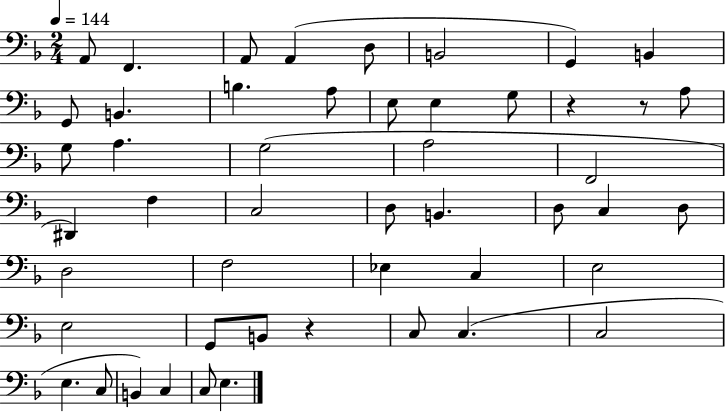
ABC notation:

X:1
T:
M:2/4
L:1/8
Q:1/4=144
K:F clef=bass
A,, F,,3 | A,, (A,,2 D, | =B,,4 | G,,2) =B,,2 |
G,, =B,,3 | =B,3 A, | E, E,2 G, | z2 z A, |
G, A,3 | (G,4 | A,4 | F,,4 |
^D,,2) F,2 | C,4 | D, =B,,3 | D, C,2 D, |
D,4 | F,4 | _E,2 C,2 | E,4 |
E,4 | G,, =B,, z2 | C, (C,3 | C,4 |
E,3 C, | =B,,2) C,2 | C, E,3 |]